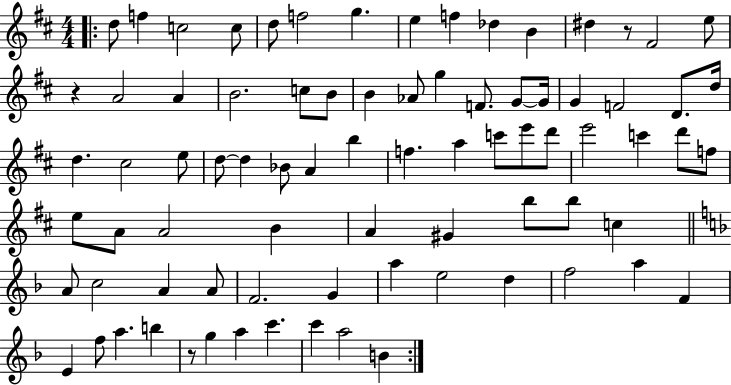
{
  \clef treble
  \numericTimeSignature
  \time 4/4
  \key d \major
  \repeat volta 2 { \bar ".|:" d''8 f''4 c''2 c''8 | d''8 f''2 g''4. | e''4 f''4 des''4 b'4 | dis''4 r8 fis'2 e''8 | \break r4 a'2 a'4 | b'2. c''8 b'8 | b'4 aes'8 g''4 f'8. g'8~ g'16 | g'4 f'2 d'8. d''16 | \break d''4. cis''2 e''8 | d''8~ d''4 bes'8 a'4 b''4 | f''4. a''4 c'''8 e'''8 d'''8 | e'''2 c'''4 d'''8 f''8 | \break e''8 a'8 a'2 b'4 | a'4 gis'4 b''8 b''8 c''4 | \bar "||" \break \key d \minor a'8 c''2 a'4 a'8 | f'2. g'4 | a''4 e''2 d''4 | f''2 a''4 f'4 | \break e'4 f''8 a''4. b''4 | r8 g''4 a''4 c'''4. | c'''4 a''2 b'4 | }
}